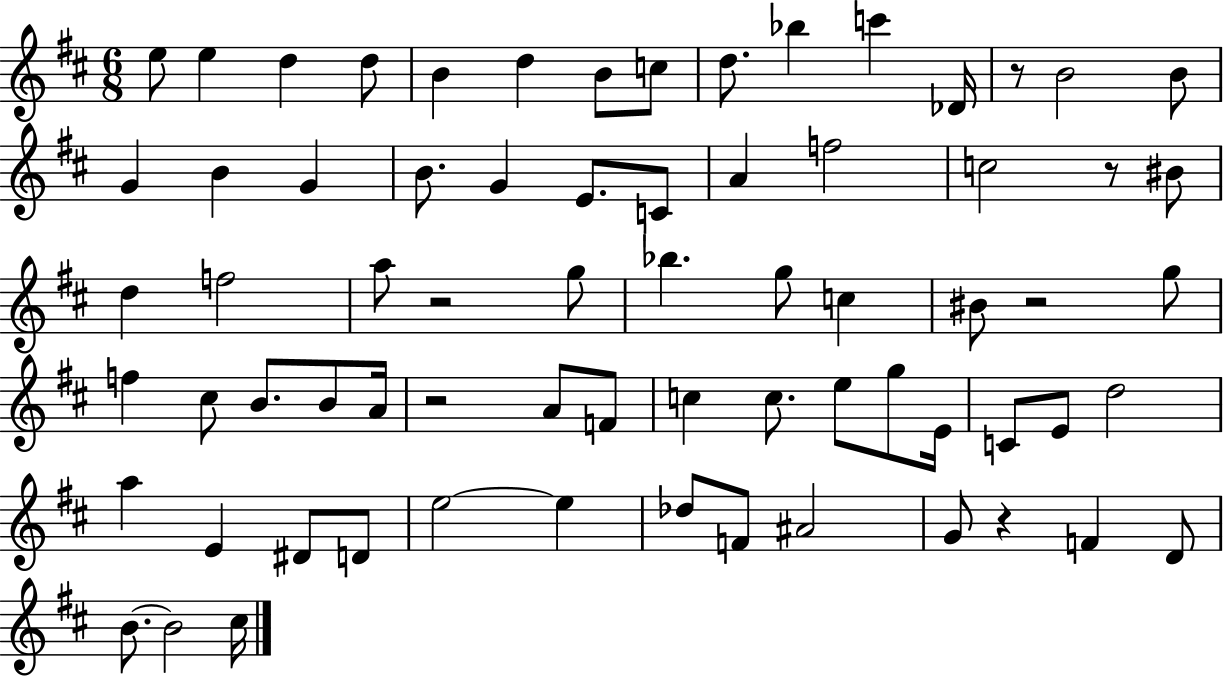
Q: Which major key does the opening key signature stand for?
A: D major